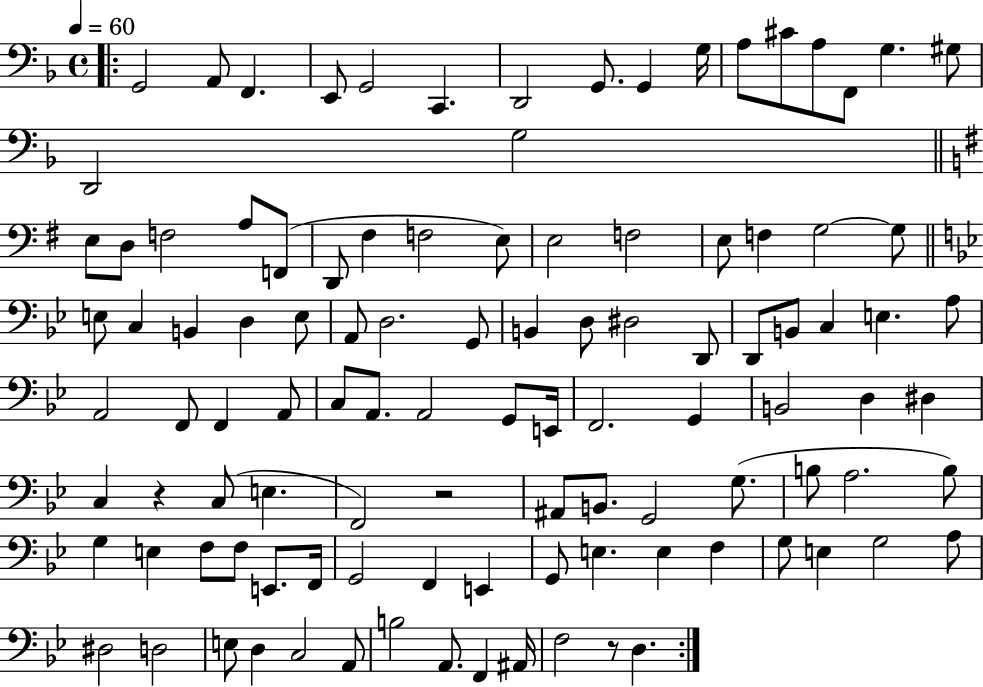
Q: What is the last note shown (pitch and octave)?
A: D3